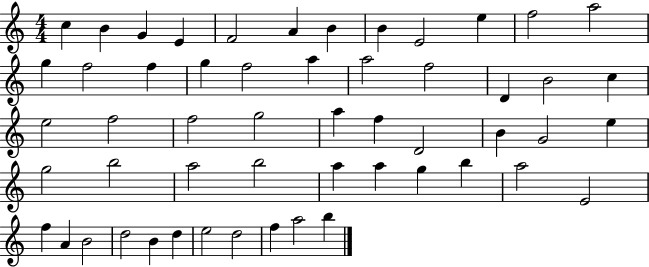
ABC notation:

X:1
T:
M:4/4
L:1/8
K:C
c2 B2 G2 E2 | F4 A2 B2 | B2 E4 e2 | f4 a4 |
g2 f4 f2 | g2 f4 a2 | a4 f4 | D2 B4 c2 |
e4 f4 | f4 g4 | a2 f2 D4 | B2 G4 e2 |
g4 b4 | a4 b4 | a2 a2 g2 b2 | a4 E4 |
f2 A2 B4 | d4 B2 d2 | e4 d4 | f2 a4 b2 |]